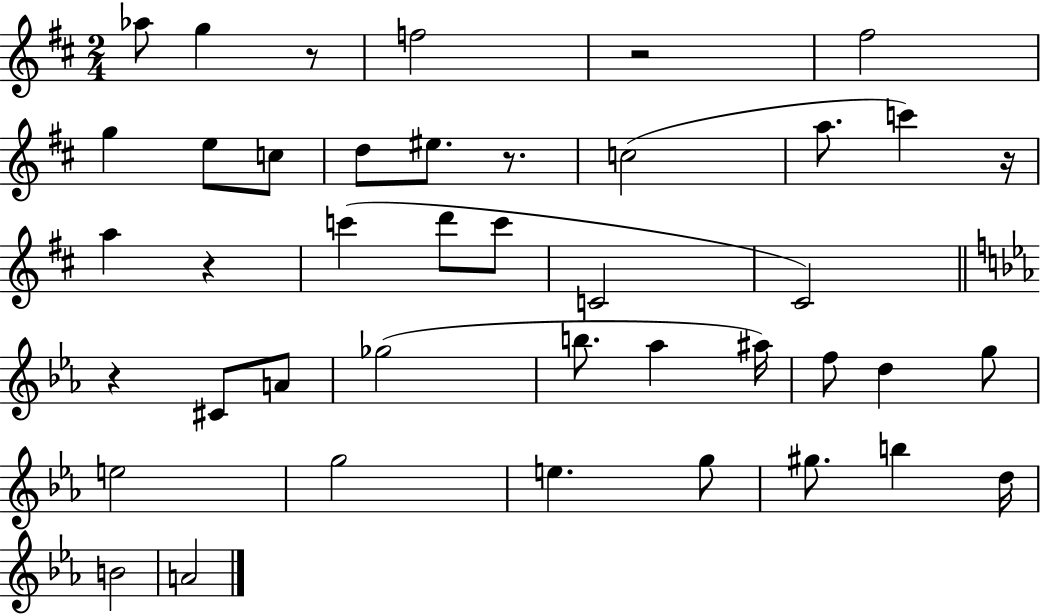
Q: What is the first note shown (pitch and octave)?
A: Ab5